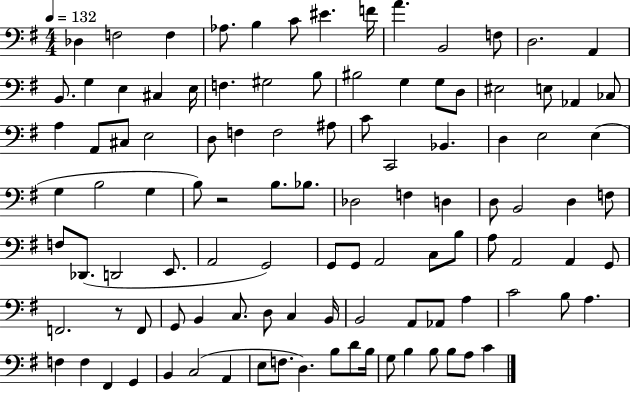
Db3/q F3/h F3/q Ab3/e. B3/q C4/e E#4/q. F4/s A4/q. B2/h F3/e D3/h. A2/q B2/e. G3/q E3/q C#3/q E3/s F3/q. G#3/h B3/e B#3/h G3/q G3/e D3/e E#3/h E3/e Ab2/q Cb3/e A3/q A2/e C#3/e E3/h D3/e F3/q F3/h A#3/e C4/e C2/h Bb2/q. D3/q E3/h E3/q G3/q B3/h G3/q B3/e R/h B3/e. Bb3/e. Db3/h F3/q D3/q D3/e B2/h D3/q F3/e F3/e Db2/e. D2/h E2/e. A2/h G2/h G2/e G2/e A2/h C3/e B3/e A3/e A2/h A2/q G2/e F2/h. R/e F2/e G2/e B2/q C3/e. D3/e C3/q B2/s B2/h A2/e Ab2/e A3/q C4/h B3/e A3/q. F3/q F3/q F#2/q G2/q B2/q C3/h A2/q E3/e F3/e. D3/q. B3/e D4/e B3/s G3/e B3/q B3/e B3/e A3/e C4/q